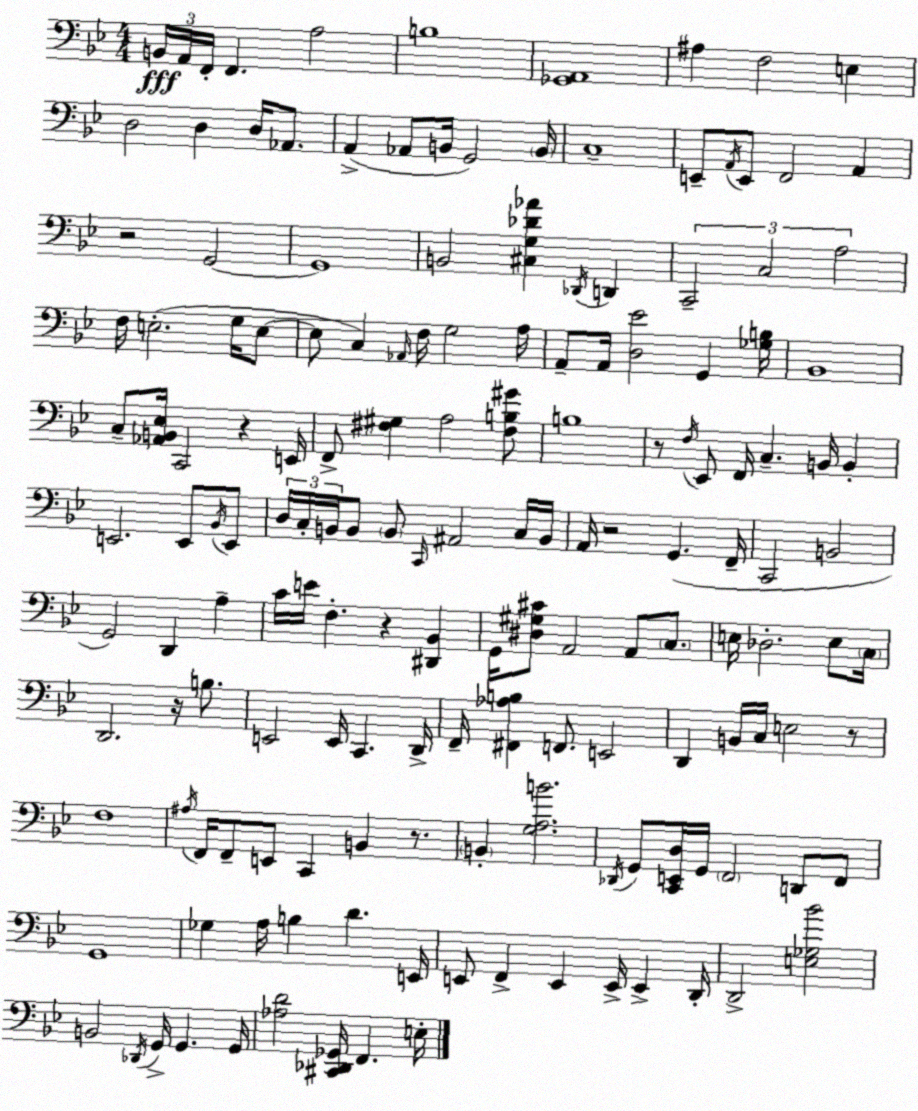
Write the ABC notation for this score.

X:1
T:
M:4/4
L:1/8
K:Gm clef=bass
(3!fff!=B,,/2 A,,/2 .F,,/2 F,,3 A,4 | =B,8 | [_G,,A,,]8 | ^A,2 F,4 =E,2 |
D,4 D,2 D,/2 _A,,3/2 | (!accent!A,,2 _A,, =B,,/2 G,,4) =B,,/2 | !tenuto!C,8 | !tenuto!=E,, {/A,,/2} =E,, F,,4 A,,2 |
z4 G,,4- | G,,8 | =B,,4 [^C,G,_D_A]2 {/_D,,/2} =D,,2 | (3!tenuto!C,,4 C,4 A,4 |
F,/2 (.=E,6 G,/2 =E,- | =E, C,2) {_A,,/2} F,/2 G,4 =A,/2 | !tenuto!A,, A,,/2 [D,E]4 G,,2 [_G,=B,]/2 | B,,8 |
!tenuto!C, [_A,,=B,,E,]/2 C,,4 z2 =E,,/2 | !accent!F,, [^F,^G,]2 A,4 [^F,=B,^G] | =B,8 | z {/F,/2} E,, F,,/2 !tenuto!C,3 =B,,/2 .=B,,2 |
=E,,6 =E,, {/B,,/2} =E,, | (3D,/2 .C,/2 =B,,/2 =B,, =B,, {C,,/2} ^A,,4 C,/2 =B,,/2 | A,,/2 z4 (G,,3 !tenuto!F,,/2 | C,,4 =B,,4 |
G,,4) D,,2 !tenuto!A,2 | C/2 =E/2 .F,3 z2 [^D,,B,,]2 | G,,/2 [^D,^G,^C] A,,4 A,, =C,3/2 | =E,/2 ._D,6 =E, C,/2 |
D,,6 z/2 =B,3/2 | =E,,4 =E,,/2 C,,3 !accent!D,,/2 | !tenuto!F,,/2 [^F,,_A,=B,]2 =F,,3/2 =E,,4 | D,,2 =B,,/2 C,/2 =E,4 z |
F,8 | {/^A,/2} F,,/2 !tenuto!F,, =E,, C,,2 =B,,2 z3/2 | .=B,,2 [G,A,=B]6 | {/_D,,/2} G,, [C,,=E,,=D,]/2 G,,/2 F,,4 =D,, F,, |
G,,8 | _G,2 A,/2 =B,2 D3 =E,,/2 | =E,, !accent!F,,2 =E,,2 !accent!=E,,/2 !accent!=E,,2 .D,,/2 | !accent!D,,4 [=E,_G,B]4 |
=B,,4 {/_D,,/2} !accent!G,,/2 G,,3 G,,/2 | [_A,D]4 [^C,,_D,,_G,,]/2 F,,3 .=E,/2 |]